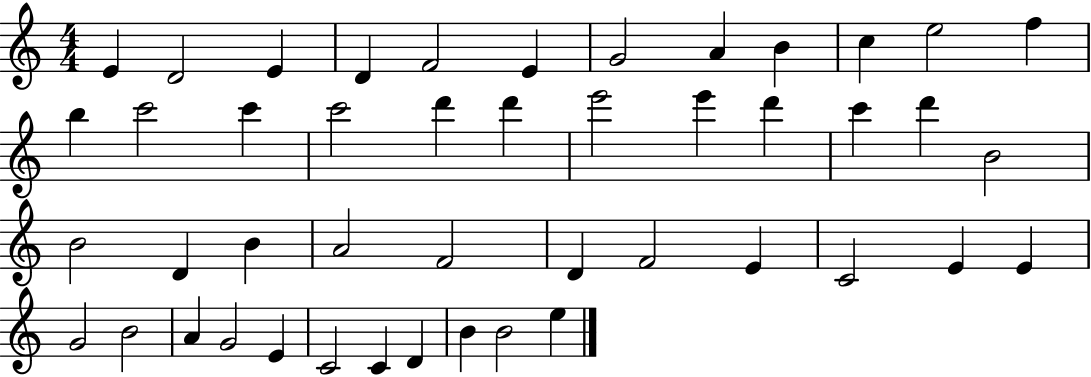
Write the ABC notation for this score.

X:1
T:
M:4/4
L:1/8
K:C
E2 D4 E2 | D2 F4 E2 | G4 A2 B2 | c2 e4 f2 |
b2 c'4 c'2 | c'4 d'2 d'2 | e'4 e'2 d'2 | c'2 d'2 B4 |
B4 D2 B2 | A4 F4 | D2 F4 E2 | C4 E2 E2 |
G4 B4 | A2 G4 E2 | C4 C2 D2 | B2 B4 e2 |]